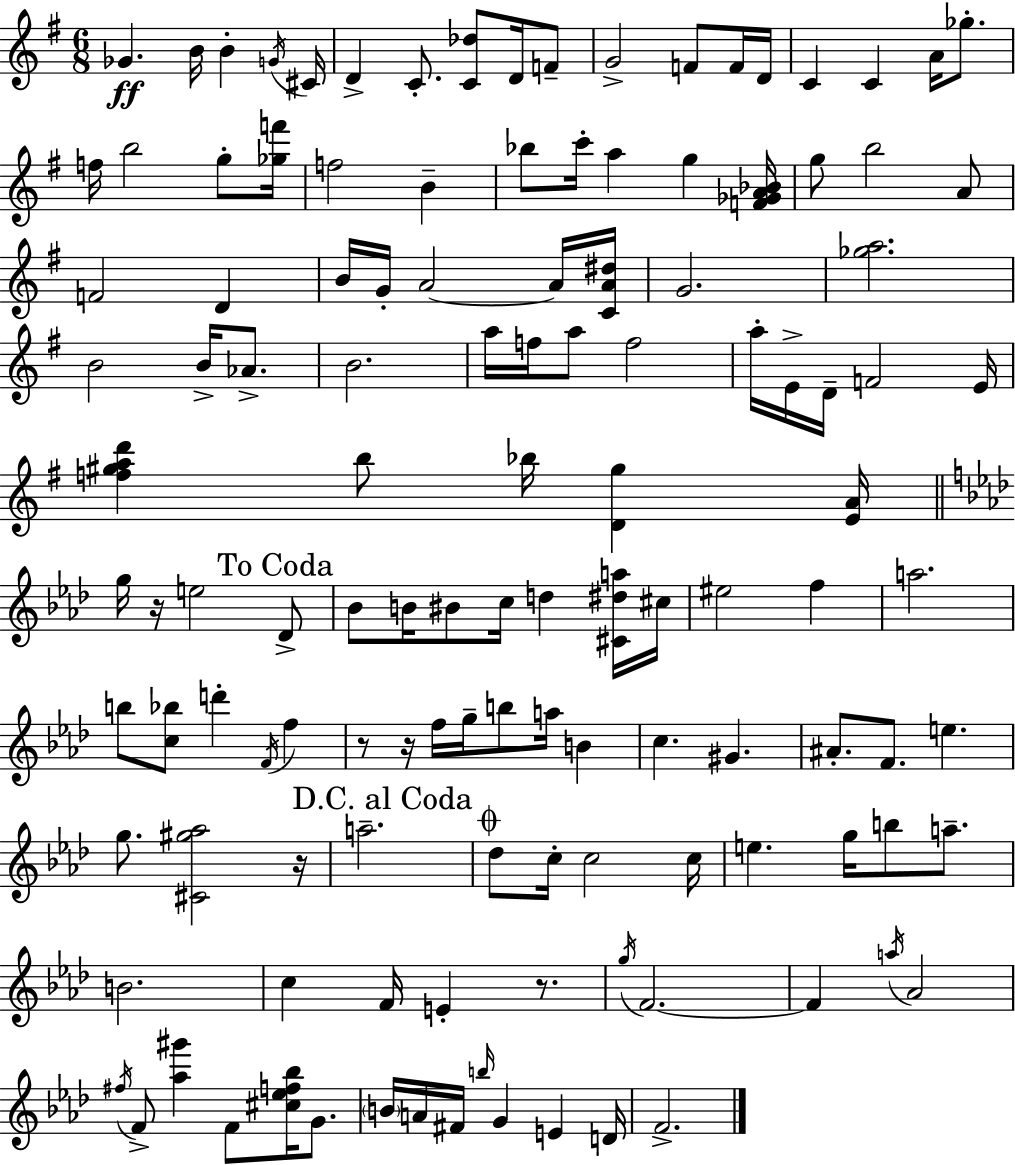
Gb4/q. B4/s B4/q {G4/s} C#4/s D4/q C4/e. [C4,Db5]/e D4/s F4/e G4/h F4/e F4/s D4/s C4/q C4/q A4/s Gb5/e. F5/s B5/h G5/e [Gb5,F6]/s F5/h B4/q Bb5/e C6/s A5/q G5/q [F4,Gb4,A4,Bb4]/s G5/e B5/h A4/e F4/h D4/q B4/s G4/s A4/h A4/s [C4,A4,D#5]/s G4/h. [Gb5,A5]/h. B4/h B4/s Ab4/e. B4/h. A5/s F5/s A5/e F5/h A5/s E4/s D4/s F4/h E4/s [F5,G#5,A5,D6]/q B5/e Bb5/s [D4,G#5]/q [E4,A4]/s G5/s R/s E5/h Db4/e Bb4/e B4/s B#4/e C5/s D5/q [C#4,D#5,A5]/s C#5/s E#5/h F5/q A5/h. B5/e [C5,Bb5]/e D6/q {F4/s} F5/q R/e R/s F5/s G5/s B5/e A5/s B4/q C5/q. G#4/q. A#4/e. F4/e. E5/q. G5/e. [C#4,G#5,Ab5]/h R/s A5/h. Db5/e C5/s C5/h C5/s E5/q. G5/s B5/e A5/e. B4/h. C5/q F4/s E4/q R/e. {G5/s} F4/h. F4/q {A5/s} Ab4/h {F#5/s} F4/e [Ab5,G#6]/q F4/e [C#5,Eb5,F5,Bb5]/s G4/e. B4/s A4/s F#4/s {B5/s} G4/q E4/q D4/s F4/h.